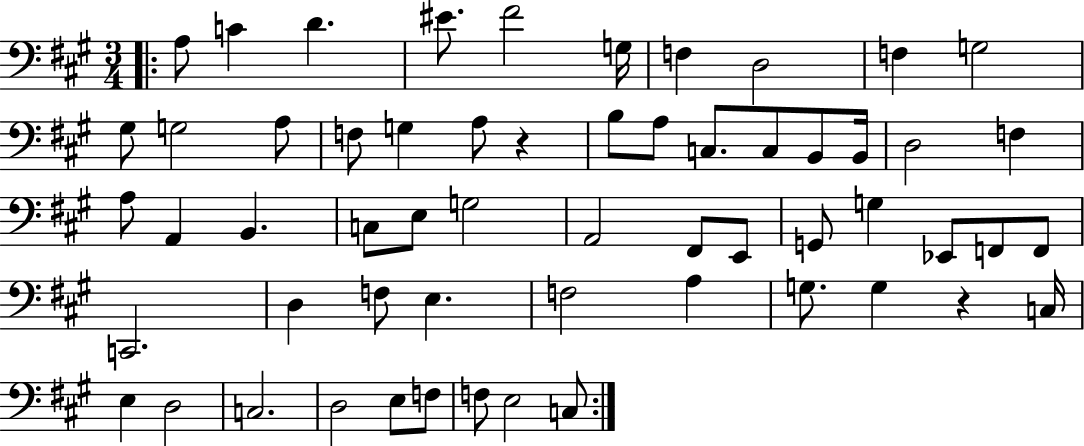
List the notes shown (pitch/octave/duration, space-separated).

A3/e C4/q D4/q. E#4/e. F#4/h G3/s F3/q D3/h F3/q G3/h G#3/e G3/h A3/e F3/e G3/q A3/e R/q B3/e A3/e C3/e. C3/e B2/e B2/s D3/h F3/q A3/e A2/q B2/q. C3/e E3/e G3/h A2/h F#2/e E2/e G2/e G3/q Eb2/e F2/e F2/e C2/h. D3/q F3/e E3/q. F3/h A3/q G3/e. G3/q R/q C3/s E3/q D3/h C3/h. D3/h E3/e F3/e F3/e E3/h C3/e